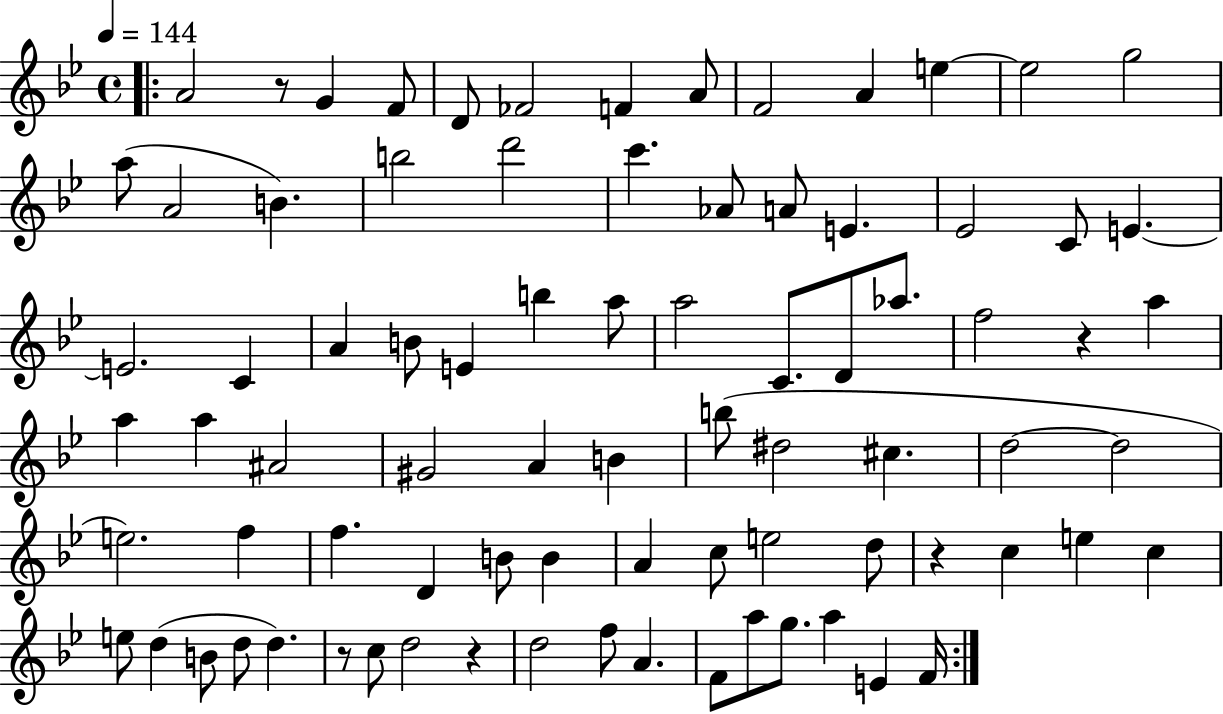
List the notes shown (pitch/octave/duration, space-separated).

A4/h R/e G4/q F4/e D4/e Fb4/h F4/q A4/e F4/h A4/q E5/q E5/h G5/h A5/e A4/h B4/q. B5/h D6/h C6/q. Ab4/e A4/e E4/q. Eb4/h C4/e E4/q. E4/h. C4/q A4/q B4/e E4/q B5/q A5/e A5/h C4/e. D4/e Ab5/e. F5/h R/q A5/q A5/q A5/q A#4/h G#4/h A4/q B4/q B5/e D#5/h C#5/q. D5/h D5/h E5/h. F5/q F5/q. D4/q B4/e B4/q A4/q C5/e E5/h D5/e R/q C5/q E5/q C5/q E5/e D5/q B4/e D5/e D5/q. R/e C5/e D5/h R/q D5/h F5/e A4/q. F4/e A5/e G5/e. A5/q E4/q F4/s